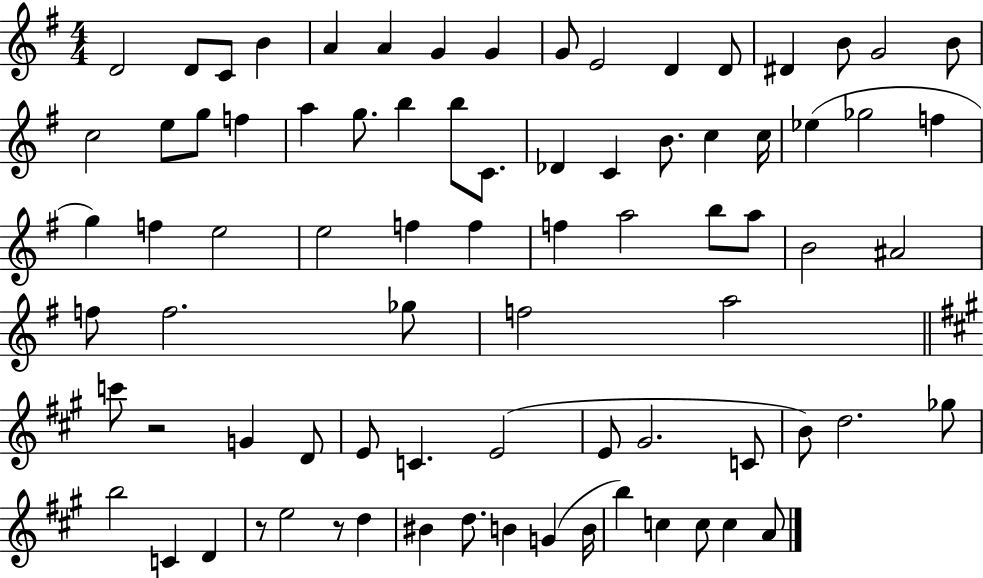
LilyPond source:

{
  \clef treble
  \numericTimeSignature
  \time 4/4
  \key g \major
  d'2 d'8 c'8 b'4 | a'4 a'4 g'4 g'4 | g'8 e'2 d'4 d'8 | dis'4 b'8 g'2 b'8 | \break c''2 e''8 g''8 f''4 | a''4 g''8. b''4 b''8 c'8. | des'4 c'4 b'8. c''4 c''16 | ees''4( ges''2 f''4 | \break g''4) f''4 e''2 | e''2 f''4 f''4 | f''4 a''2 b''8 a''8 | b'2 ais'2 | \break f''8 f''2. ges''8 | f''2 a''2 | \bar "||" \break \key a \major c'''8 r2 g'4 d'8 | e'8 c'4. e'2( | e'8 gis'2. c'8 | b'8) d''2. ges''8 | \break b''2 c'4 d'4 | r8 e''2 r8 d''4 | bis'4 d''8. b'4 g'4( b'16 | b''4) c''4 c''8 c''4 a'8 | \break \bar "|."
}